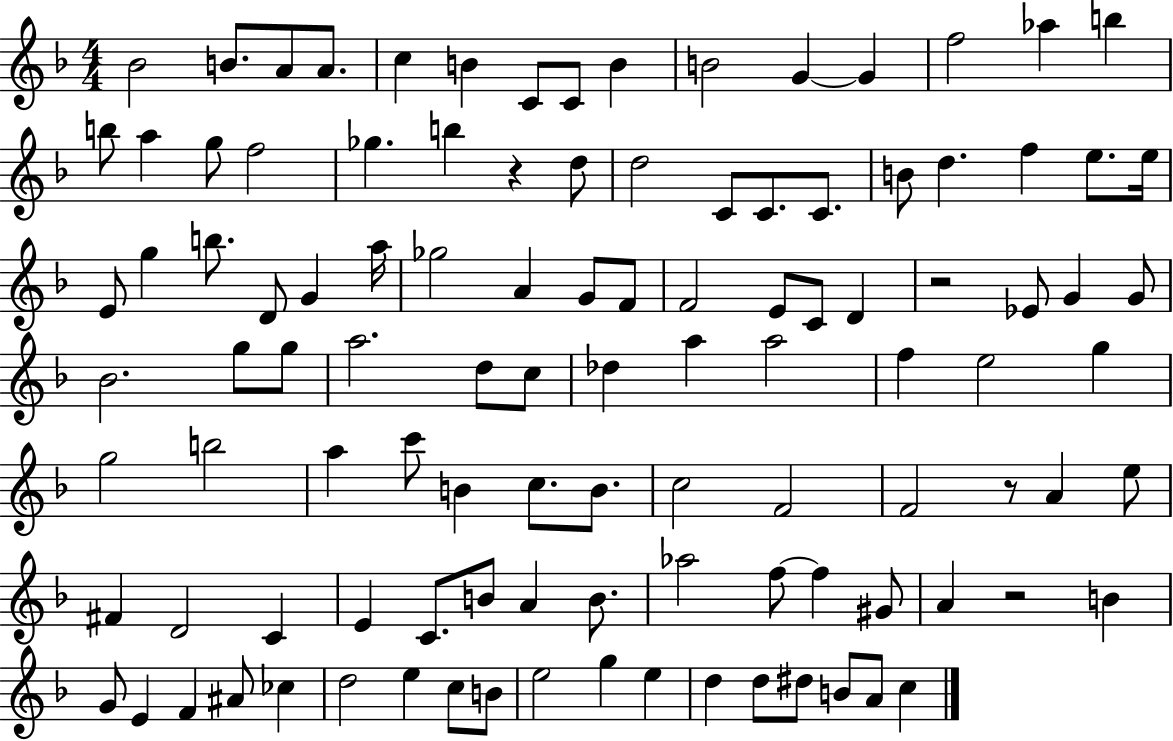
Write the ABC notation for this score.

X:1
T:
M:4/4
L:1/8
K:F
B4 =B3/2 A A3/2 | c2 =B2 C C =B2 | =B4 G2- G2 | f4 _a2 =b2 |
=b a2 g f4 | _g3 =b2 z2 d | d4 C C3/2 C3/2 | =B d3 f2 e3/2 e/2 |
E g2 =b3/2 D G2 a/2 | _g4 A2 =G F | F4 E C D2 | z4 _E G2 G |
B6 g g | a6 d c | _d2 a2 a4 | f2 e4 g2 |
g4 =b4 | a2 c' =B2 c3/2 =B3/2 | c4 F4 | F4 z A2 e |
^F2 D4 C2 | E2 C3/2 =B A2 =B3/2 | _a4 f- f2 ^G | A2 z4 =B2 |
G E2 F2 ^A _c2 | d4 e2 c =B | e4 g2 e2 | d2 d ^d =B A c2 |]